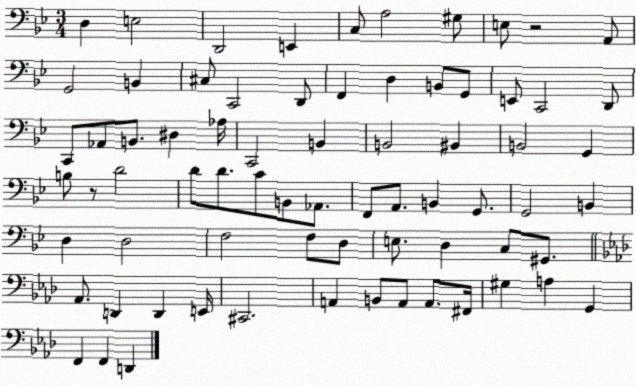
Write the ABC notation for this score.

X:1
T:
M:3/4
L:1/8
K:Bb clef=bass
D,2 =E,4 | D,,4 =E,,2 | C, A,4 ^G, | =E, z4 A,, |
G,,4 =B,,2 | ^C, =C,,4 D,, | F,,2 D,2 =B,, G,, | =E,, C,,4 D,, |
C,, _A,, =B,,3/2 ^D,2 _A,/2 | C,,4 =B,,2 | =B,,4 ^B,,2 | =B,,4 G,,2 |
=B, z D4 | D D3/2 C =B,, _A,,3/2 | F,, A,,3/2 =B,,2 G,,3/2 | G,,4 =B,,2 |
D,2 D,4 | F,4 F, D, | =E,3/2 D,2 C, ^G,,3/2 ||
K:Ab clef=bass
A,,3/2 =D,,2 =D,,2 =E,,/2 | ^C,,6 | =A,,2 =B,, =A,, =A,,3/2 ^F,,/2 | ^G,2 =A,2 =G,,2 |
F,,2 F,,2 =D,,2 |]